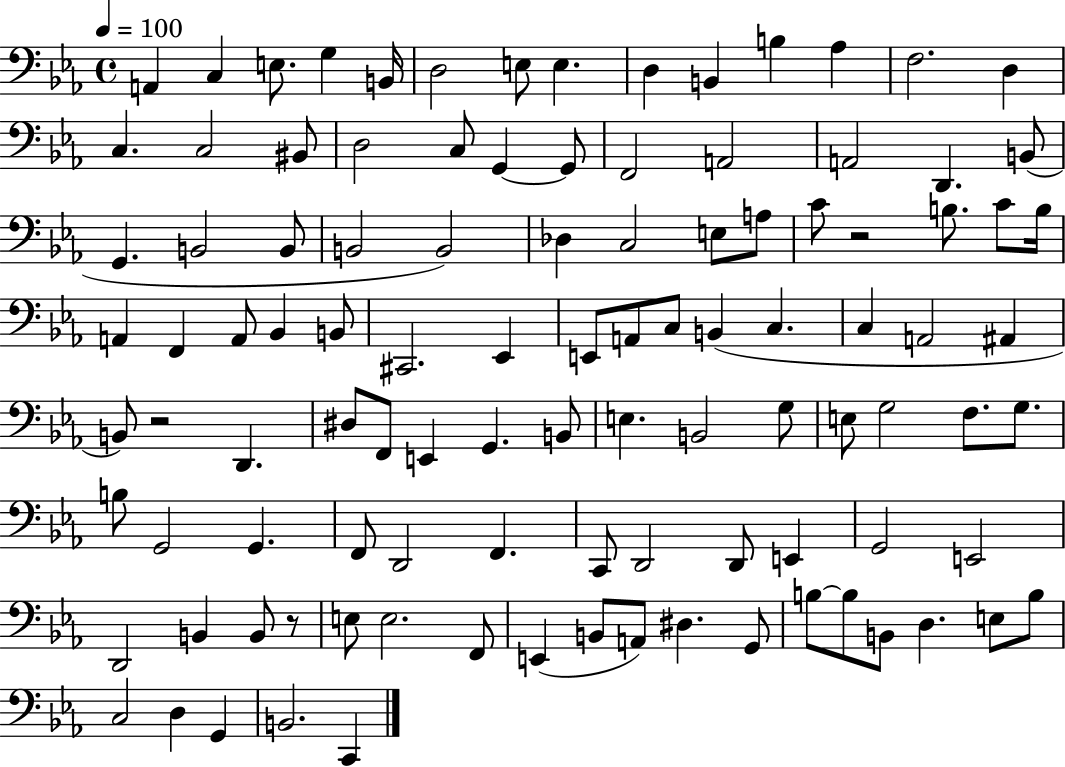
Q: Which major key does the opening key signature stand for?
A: Eb major